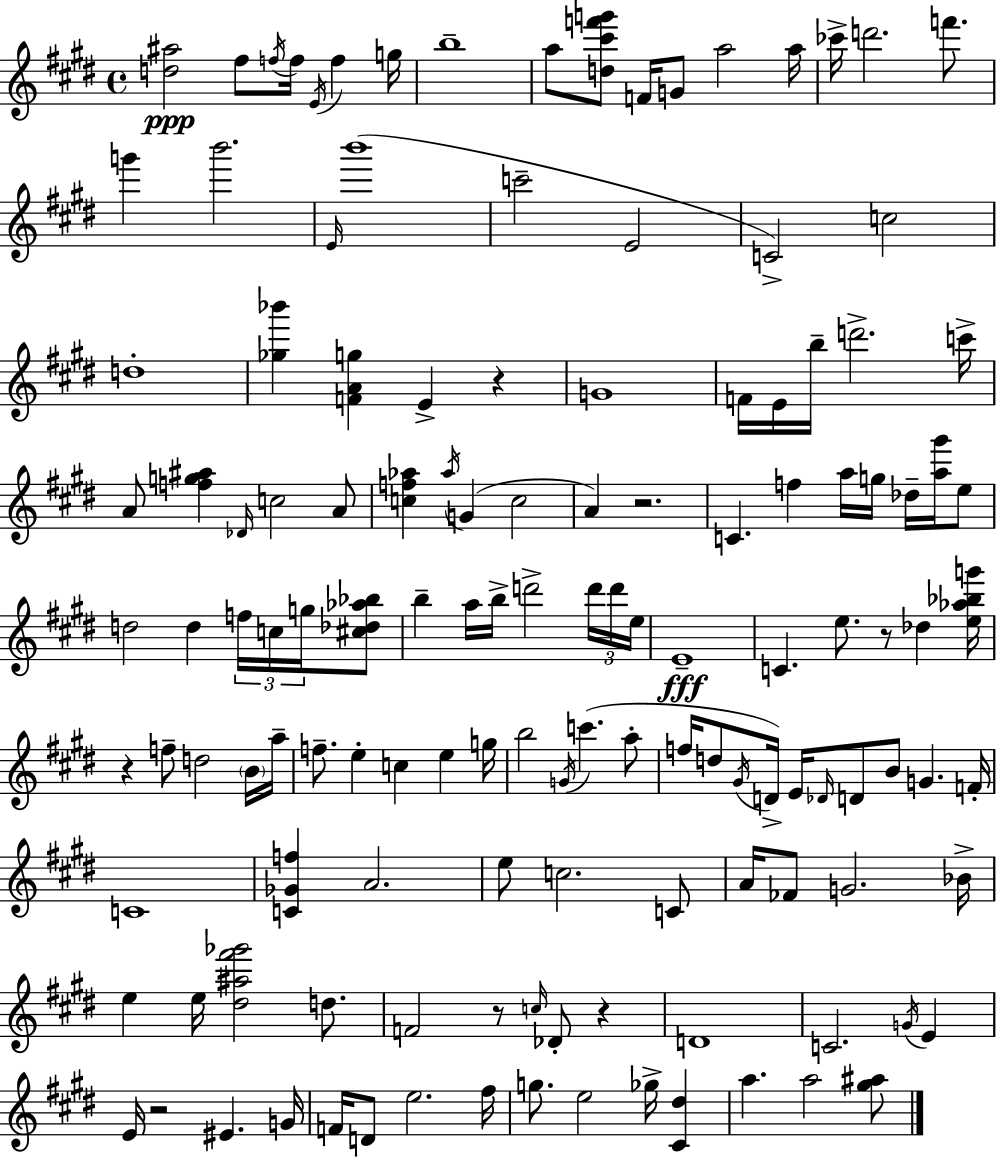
{
  \clef treble
  \time 4/4
  \defaultTimeSignature
  \key e \major
  <d'' ais''>2\ppp fis''8 \acciaccatura { f''16 } f''16 \acciaccatura { e'16 } f''4 g''16 | b''1-- | a''8 <d'' cis''' f''' g'''>8 f'16 g'8 a''2 a''16 | ces'''16-> d'''2. f'''8. | \break g'''4 b'''2. | \grace { e'16 }( b'''1 | c'''2-- e'2 | c'2->) c''2 | \break d''1-. | <ges'' bes'''>4 <f' a' g''>4 e'4-> r4 | g'1 | f'16 e'16 b''16-- d'''2.-> c'''16-> | \break a'8 <f'' g'' ais''>4 \grace { des'16 } c''2 a'8 | <c'' f'' aes''>4 \acciaccatura { aes''16 }( g'4 c''2 | a'4) r2. | c'4. f''4 a''16 g''16 des''16-- <a'' gis'''>16 e''8 | \break d''2 d''4 \tuplet 3/2 { f''16 c''16 g''16 } <cis'' des'' aes'' bes''>8 | b''4-- a''16 b''16-> d'''2-> \tuplet 3/2 { d'''16 d'''16 e''16 } | e'1--\fff | c'4. e''8. r8 des''4 <e'' aes'' bes'' g'''>16 | \break r4 f''8-- d''2 \parenthesize b'16 a''16-- | f''8.-- e''4-. c''4 e''4 g''16 | b''2 \acciaccatura { g'16 } c'''4.( a''8-. | f''16 d''8 \acciaccatura { gis'16 } d'16->) e'16 \grace { des'16 } d'8 b'8 g'4. f'16-. | \break c'1 | <c' ges' f''>4 a'2. | e''8 c''2. c'8 | a'16 fes'8 g'2. bes'16-> | \break e''4 e''16 <dis'' ais'' fis''' ges'''>2 d''8. | f'2 r8 \grace { c''16 } des'8-. r4 | d'1 | c'2. \acciaccatura { g'16 } e'4 | \break e'16 r2 eis'4. g'16 | f'16 d'8 e''2. fis''16 | g''8. e''2 ges''16-> <cis' dis''>4 | a''4. a''2 <gis'' ais''>8 | \break \bar "|."
}